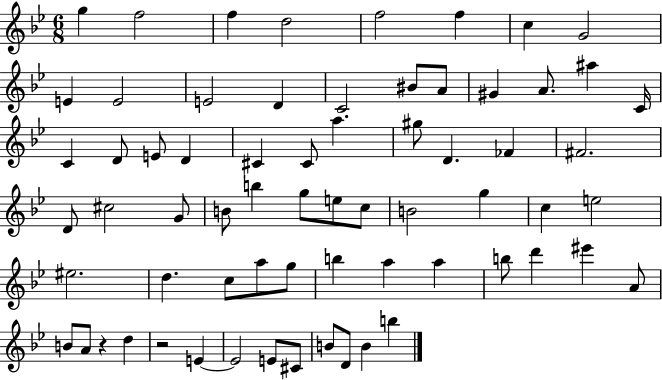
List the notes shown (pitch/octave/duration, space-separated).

G5/q F5/h F5/q D5/h F5/h F5/q C5/q G4/h E4/q E4/h E4/h D4/q C4/h B#4/e A4/e G#4/q A4/e. A#5/q C4/s C4/q D4/e E4/e D4/q C#4/q C#4/e A5/q. G#5/e D4/q. Fb4/q F#4/h. D4/e C#5/h G4/e B4/e B5/q G5/e E5/e C5/e B4/h G5/q C5/q E5/h E#5/h. D5/q. C5/e A5/e G5/e B5/q A5/q A5/q B5/e D6/q E#6/q A4/e B4/e A4/e R/q D5/q R/h E4/q E4/h E4/e C#4/e B4/e D4/e B4/q B5/q